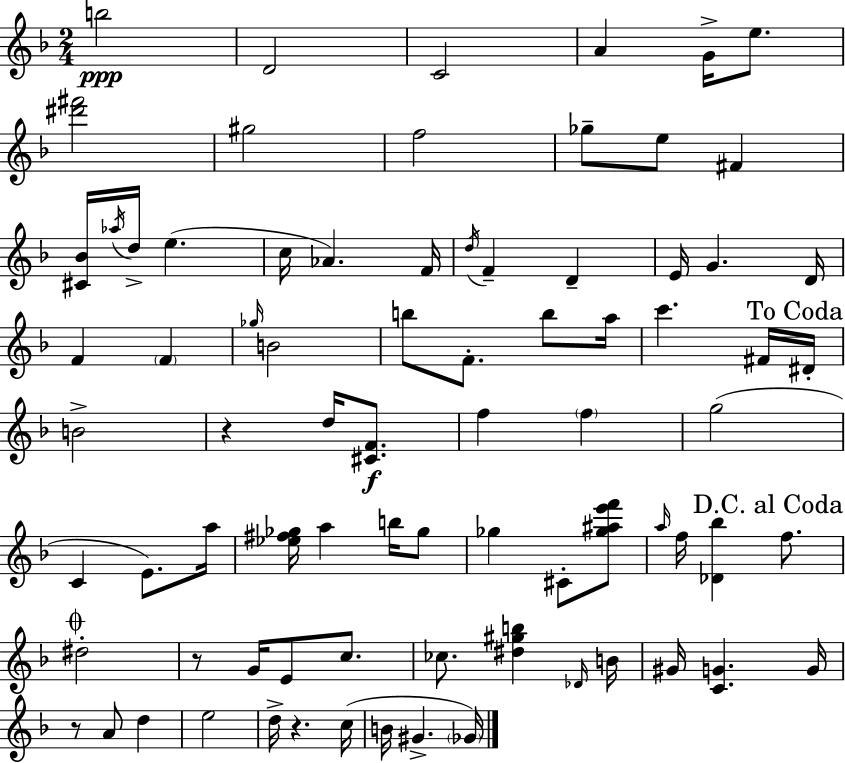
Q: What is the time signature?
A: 2/4